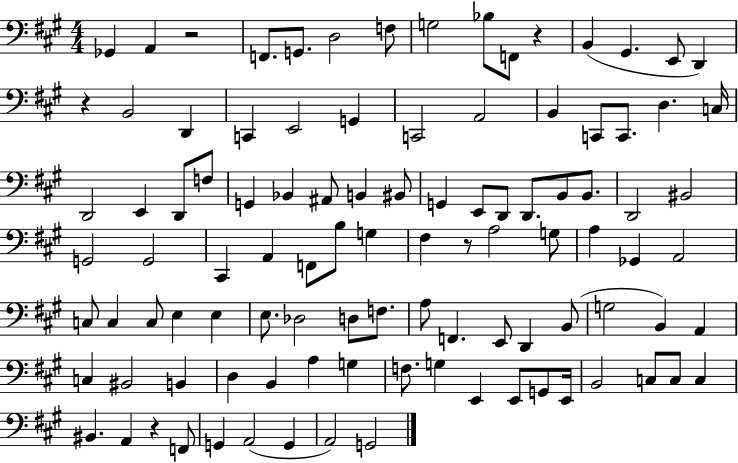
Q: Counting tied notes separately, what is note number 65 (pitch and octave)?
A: A3